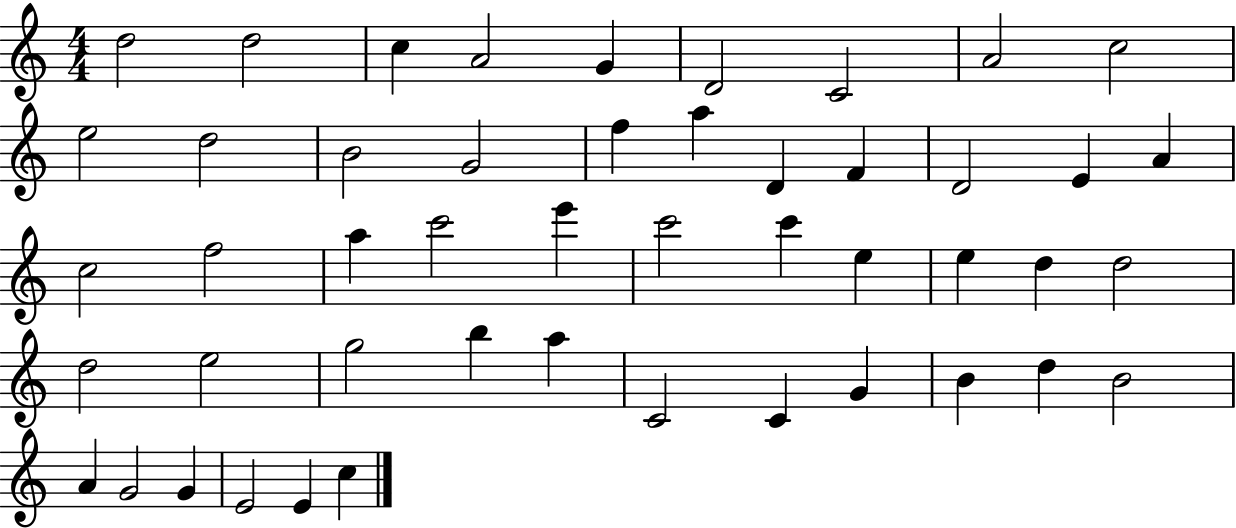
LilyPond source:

{
  \clef treble
  \numericTimeSignature
  \time 4/4
  \key c \major
  d''2 d''2 | c''4 a'2 g'4 | d'2 c'2 | a'2 c''2 | \break e''2 d''2 | b'2 g'2 | f''4 a''4 d'4 f'4 | d'2 e'4 a'4 | \break c''2 f''2 | a''4 c'''2 e'''4 | c'''2 c'''4 e''4 | e''4 d''4 d''2 | \break d''2 e''2 | g''2 b''4 a''4 | c'2 c'4 g'4 | b'4 d''4 b'2 | \break a'4 g'2 g'4 | e'2 e'4 c''4 | \bar "|."
}